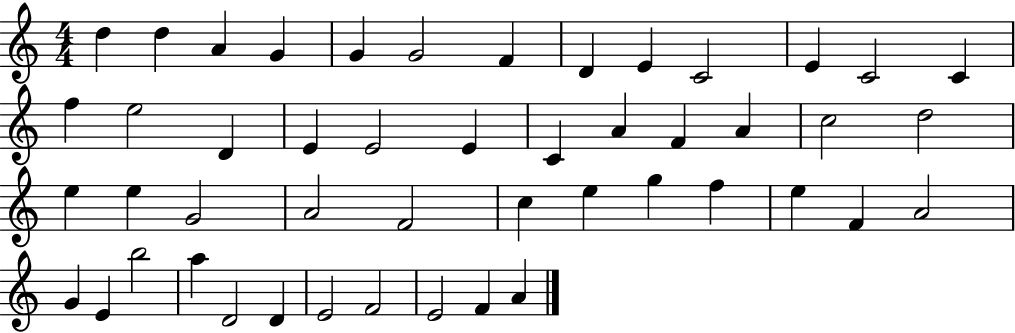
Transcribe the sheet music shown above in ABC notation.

X:1
T:
M:4/4
L:1/8
K:C
d2 d2 A2 G2 | G2 G4 F2 | D2 E2 C4 | E2 C4 C2 |
f2 e4 D2 | E2 E4 E2 | C2 A2 F2 A2 | c4 d4 |
e2 e2 G4 | A4 F4 | c2 e2 g2 f2 | e2 F2 A4 |
G2 E2 b4 | a2 D4 D2 | E4 F4 | E4 F2 A2 |]